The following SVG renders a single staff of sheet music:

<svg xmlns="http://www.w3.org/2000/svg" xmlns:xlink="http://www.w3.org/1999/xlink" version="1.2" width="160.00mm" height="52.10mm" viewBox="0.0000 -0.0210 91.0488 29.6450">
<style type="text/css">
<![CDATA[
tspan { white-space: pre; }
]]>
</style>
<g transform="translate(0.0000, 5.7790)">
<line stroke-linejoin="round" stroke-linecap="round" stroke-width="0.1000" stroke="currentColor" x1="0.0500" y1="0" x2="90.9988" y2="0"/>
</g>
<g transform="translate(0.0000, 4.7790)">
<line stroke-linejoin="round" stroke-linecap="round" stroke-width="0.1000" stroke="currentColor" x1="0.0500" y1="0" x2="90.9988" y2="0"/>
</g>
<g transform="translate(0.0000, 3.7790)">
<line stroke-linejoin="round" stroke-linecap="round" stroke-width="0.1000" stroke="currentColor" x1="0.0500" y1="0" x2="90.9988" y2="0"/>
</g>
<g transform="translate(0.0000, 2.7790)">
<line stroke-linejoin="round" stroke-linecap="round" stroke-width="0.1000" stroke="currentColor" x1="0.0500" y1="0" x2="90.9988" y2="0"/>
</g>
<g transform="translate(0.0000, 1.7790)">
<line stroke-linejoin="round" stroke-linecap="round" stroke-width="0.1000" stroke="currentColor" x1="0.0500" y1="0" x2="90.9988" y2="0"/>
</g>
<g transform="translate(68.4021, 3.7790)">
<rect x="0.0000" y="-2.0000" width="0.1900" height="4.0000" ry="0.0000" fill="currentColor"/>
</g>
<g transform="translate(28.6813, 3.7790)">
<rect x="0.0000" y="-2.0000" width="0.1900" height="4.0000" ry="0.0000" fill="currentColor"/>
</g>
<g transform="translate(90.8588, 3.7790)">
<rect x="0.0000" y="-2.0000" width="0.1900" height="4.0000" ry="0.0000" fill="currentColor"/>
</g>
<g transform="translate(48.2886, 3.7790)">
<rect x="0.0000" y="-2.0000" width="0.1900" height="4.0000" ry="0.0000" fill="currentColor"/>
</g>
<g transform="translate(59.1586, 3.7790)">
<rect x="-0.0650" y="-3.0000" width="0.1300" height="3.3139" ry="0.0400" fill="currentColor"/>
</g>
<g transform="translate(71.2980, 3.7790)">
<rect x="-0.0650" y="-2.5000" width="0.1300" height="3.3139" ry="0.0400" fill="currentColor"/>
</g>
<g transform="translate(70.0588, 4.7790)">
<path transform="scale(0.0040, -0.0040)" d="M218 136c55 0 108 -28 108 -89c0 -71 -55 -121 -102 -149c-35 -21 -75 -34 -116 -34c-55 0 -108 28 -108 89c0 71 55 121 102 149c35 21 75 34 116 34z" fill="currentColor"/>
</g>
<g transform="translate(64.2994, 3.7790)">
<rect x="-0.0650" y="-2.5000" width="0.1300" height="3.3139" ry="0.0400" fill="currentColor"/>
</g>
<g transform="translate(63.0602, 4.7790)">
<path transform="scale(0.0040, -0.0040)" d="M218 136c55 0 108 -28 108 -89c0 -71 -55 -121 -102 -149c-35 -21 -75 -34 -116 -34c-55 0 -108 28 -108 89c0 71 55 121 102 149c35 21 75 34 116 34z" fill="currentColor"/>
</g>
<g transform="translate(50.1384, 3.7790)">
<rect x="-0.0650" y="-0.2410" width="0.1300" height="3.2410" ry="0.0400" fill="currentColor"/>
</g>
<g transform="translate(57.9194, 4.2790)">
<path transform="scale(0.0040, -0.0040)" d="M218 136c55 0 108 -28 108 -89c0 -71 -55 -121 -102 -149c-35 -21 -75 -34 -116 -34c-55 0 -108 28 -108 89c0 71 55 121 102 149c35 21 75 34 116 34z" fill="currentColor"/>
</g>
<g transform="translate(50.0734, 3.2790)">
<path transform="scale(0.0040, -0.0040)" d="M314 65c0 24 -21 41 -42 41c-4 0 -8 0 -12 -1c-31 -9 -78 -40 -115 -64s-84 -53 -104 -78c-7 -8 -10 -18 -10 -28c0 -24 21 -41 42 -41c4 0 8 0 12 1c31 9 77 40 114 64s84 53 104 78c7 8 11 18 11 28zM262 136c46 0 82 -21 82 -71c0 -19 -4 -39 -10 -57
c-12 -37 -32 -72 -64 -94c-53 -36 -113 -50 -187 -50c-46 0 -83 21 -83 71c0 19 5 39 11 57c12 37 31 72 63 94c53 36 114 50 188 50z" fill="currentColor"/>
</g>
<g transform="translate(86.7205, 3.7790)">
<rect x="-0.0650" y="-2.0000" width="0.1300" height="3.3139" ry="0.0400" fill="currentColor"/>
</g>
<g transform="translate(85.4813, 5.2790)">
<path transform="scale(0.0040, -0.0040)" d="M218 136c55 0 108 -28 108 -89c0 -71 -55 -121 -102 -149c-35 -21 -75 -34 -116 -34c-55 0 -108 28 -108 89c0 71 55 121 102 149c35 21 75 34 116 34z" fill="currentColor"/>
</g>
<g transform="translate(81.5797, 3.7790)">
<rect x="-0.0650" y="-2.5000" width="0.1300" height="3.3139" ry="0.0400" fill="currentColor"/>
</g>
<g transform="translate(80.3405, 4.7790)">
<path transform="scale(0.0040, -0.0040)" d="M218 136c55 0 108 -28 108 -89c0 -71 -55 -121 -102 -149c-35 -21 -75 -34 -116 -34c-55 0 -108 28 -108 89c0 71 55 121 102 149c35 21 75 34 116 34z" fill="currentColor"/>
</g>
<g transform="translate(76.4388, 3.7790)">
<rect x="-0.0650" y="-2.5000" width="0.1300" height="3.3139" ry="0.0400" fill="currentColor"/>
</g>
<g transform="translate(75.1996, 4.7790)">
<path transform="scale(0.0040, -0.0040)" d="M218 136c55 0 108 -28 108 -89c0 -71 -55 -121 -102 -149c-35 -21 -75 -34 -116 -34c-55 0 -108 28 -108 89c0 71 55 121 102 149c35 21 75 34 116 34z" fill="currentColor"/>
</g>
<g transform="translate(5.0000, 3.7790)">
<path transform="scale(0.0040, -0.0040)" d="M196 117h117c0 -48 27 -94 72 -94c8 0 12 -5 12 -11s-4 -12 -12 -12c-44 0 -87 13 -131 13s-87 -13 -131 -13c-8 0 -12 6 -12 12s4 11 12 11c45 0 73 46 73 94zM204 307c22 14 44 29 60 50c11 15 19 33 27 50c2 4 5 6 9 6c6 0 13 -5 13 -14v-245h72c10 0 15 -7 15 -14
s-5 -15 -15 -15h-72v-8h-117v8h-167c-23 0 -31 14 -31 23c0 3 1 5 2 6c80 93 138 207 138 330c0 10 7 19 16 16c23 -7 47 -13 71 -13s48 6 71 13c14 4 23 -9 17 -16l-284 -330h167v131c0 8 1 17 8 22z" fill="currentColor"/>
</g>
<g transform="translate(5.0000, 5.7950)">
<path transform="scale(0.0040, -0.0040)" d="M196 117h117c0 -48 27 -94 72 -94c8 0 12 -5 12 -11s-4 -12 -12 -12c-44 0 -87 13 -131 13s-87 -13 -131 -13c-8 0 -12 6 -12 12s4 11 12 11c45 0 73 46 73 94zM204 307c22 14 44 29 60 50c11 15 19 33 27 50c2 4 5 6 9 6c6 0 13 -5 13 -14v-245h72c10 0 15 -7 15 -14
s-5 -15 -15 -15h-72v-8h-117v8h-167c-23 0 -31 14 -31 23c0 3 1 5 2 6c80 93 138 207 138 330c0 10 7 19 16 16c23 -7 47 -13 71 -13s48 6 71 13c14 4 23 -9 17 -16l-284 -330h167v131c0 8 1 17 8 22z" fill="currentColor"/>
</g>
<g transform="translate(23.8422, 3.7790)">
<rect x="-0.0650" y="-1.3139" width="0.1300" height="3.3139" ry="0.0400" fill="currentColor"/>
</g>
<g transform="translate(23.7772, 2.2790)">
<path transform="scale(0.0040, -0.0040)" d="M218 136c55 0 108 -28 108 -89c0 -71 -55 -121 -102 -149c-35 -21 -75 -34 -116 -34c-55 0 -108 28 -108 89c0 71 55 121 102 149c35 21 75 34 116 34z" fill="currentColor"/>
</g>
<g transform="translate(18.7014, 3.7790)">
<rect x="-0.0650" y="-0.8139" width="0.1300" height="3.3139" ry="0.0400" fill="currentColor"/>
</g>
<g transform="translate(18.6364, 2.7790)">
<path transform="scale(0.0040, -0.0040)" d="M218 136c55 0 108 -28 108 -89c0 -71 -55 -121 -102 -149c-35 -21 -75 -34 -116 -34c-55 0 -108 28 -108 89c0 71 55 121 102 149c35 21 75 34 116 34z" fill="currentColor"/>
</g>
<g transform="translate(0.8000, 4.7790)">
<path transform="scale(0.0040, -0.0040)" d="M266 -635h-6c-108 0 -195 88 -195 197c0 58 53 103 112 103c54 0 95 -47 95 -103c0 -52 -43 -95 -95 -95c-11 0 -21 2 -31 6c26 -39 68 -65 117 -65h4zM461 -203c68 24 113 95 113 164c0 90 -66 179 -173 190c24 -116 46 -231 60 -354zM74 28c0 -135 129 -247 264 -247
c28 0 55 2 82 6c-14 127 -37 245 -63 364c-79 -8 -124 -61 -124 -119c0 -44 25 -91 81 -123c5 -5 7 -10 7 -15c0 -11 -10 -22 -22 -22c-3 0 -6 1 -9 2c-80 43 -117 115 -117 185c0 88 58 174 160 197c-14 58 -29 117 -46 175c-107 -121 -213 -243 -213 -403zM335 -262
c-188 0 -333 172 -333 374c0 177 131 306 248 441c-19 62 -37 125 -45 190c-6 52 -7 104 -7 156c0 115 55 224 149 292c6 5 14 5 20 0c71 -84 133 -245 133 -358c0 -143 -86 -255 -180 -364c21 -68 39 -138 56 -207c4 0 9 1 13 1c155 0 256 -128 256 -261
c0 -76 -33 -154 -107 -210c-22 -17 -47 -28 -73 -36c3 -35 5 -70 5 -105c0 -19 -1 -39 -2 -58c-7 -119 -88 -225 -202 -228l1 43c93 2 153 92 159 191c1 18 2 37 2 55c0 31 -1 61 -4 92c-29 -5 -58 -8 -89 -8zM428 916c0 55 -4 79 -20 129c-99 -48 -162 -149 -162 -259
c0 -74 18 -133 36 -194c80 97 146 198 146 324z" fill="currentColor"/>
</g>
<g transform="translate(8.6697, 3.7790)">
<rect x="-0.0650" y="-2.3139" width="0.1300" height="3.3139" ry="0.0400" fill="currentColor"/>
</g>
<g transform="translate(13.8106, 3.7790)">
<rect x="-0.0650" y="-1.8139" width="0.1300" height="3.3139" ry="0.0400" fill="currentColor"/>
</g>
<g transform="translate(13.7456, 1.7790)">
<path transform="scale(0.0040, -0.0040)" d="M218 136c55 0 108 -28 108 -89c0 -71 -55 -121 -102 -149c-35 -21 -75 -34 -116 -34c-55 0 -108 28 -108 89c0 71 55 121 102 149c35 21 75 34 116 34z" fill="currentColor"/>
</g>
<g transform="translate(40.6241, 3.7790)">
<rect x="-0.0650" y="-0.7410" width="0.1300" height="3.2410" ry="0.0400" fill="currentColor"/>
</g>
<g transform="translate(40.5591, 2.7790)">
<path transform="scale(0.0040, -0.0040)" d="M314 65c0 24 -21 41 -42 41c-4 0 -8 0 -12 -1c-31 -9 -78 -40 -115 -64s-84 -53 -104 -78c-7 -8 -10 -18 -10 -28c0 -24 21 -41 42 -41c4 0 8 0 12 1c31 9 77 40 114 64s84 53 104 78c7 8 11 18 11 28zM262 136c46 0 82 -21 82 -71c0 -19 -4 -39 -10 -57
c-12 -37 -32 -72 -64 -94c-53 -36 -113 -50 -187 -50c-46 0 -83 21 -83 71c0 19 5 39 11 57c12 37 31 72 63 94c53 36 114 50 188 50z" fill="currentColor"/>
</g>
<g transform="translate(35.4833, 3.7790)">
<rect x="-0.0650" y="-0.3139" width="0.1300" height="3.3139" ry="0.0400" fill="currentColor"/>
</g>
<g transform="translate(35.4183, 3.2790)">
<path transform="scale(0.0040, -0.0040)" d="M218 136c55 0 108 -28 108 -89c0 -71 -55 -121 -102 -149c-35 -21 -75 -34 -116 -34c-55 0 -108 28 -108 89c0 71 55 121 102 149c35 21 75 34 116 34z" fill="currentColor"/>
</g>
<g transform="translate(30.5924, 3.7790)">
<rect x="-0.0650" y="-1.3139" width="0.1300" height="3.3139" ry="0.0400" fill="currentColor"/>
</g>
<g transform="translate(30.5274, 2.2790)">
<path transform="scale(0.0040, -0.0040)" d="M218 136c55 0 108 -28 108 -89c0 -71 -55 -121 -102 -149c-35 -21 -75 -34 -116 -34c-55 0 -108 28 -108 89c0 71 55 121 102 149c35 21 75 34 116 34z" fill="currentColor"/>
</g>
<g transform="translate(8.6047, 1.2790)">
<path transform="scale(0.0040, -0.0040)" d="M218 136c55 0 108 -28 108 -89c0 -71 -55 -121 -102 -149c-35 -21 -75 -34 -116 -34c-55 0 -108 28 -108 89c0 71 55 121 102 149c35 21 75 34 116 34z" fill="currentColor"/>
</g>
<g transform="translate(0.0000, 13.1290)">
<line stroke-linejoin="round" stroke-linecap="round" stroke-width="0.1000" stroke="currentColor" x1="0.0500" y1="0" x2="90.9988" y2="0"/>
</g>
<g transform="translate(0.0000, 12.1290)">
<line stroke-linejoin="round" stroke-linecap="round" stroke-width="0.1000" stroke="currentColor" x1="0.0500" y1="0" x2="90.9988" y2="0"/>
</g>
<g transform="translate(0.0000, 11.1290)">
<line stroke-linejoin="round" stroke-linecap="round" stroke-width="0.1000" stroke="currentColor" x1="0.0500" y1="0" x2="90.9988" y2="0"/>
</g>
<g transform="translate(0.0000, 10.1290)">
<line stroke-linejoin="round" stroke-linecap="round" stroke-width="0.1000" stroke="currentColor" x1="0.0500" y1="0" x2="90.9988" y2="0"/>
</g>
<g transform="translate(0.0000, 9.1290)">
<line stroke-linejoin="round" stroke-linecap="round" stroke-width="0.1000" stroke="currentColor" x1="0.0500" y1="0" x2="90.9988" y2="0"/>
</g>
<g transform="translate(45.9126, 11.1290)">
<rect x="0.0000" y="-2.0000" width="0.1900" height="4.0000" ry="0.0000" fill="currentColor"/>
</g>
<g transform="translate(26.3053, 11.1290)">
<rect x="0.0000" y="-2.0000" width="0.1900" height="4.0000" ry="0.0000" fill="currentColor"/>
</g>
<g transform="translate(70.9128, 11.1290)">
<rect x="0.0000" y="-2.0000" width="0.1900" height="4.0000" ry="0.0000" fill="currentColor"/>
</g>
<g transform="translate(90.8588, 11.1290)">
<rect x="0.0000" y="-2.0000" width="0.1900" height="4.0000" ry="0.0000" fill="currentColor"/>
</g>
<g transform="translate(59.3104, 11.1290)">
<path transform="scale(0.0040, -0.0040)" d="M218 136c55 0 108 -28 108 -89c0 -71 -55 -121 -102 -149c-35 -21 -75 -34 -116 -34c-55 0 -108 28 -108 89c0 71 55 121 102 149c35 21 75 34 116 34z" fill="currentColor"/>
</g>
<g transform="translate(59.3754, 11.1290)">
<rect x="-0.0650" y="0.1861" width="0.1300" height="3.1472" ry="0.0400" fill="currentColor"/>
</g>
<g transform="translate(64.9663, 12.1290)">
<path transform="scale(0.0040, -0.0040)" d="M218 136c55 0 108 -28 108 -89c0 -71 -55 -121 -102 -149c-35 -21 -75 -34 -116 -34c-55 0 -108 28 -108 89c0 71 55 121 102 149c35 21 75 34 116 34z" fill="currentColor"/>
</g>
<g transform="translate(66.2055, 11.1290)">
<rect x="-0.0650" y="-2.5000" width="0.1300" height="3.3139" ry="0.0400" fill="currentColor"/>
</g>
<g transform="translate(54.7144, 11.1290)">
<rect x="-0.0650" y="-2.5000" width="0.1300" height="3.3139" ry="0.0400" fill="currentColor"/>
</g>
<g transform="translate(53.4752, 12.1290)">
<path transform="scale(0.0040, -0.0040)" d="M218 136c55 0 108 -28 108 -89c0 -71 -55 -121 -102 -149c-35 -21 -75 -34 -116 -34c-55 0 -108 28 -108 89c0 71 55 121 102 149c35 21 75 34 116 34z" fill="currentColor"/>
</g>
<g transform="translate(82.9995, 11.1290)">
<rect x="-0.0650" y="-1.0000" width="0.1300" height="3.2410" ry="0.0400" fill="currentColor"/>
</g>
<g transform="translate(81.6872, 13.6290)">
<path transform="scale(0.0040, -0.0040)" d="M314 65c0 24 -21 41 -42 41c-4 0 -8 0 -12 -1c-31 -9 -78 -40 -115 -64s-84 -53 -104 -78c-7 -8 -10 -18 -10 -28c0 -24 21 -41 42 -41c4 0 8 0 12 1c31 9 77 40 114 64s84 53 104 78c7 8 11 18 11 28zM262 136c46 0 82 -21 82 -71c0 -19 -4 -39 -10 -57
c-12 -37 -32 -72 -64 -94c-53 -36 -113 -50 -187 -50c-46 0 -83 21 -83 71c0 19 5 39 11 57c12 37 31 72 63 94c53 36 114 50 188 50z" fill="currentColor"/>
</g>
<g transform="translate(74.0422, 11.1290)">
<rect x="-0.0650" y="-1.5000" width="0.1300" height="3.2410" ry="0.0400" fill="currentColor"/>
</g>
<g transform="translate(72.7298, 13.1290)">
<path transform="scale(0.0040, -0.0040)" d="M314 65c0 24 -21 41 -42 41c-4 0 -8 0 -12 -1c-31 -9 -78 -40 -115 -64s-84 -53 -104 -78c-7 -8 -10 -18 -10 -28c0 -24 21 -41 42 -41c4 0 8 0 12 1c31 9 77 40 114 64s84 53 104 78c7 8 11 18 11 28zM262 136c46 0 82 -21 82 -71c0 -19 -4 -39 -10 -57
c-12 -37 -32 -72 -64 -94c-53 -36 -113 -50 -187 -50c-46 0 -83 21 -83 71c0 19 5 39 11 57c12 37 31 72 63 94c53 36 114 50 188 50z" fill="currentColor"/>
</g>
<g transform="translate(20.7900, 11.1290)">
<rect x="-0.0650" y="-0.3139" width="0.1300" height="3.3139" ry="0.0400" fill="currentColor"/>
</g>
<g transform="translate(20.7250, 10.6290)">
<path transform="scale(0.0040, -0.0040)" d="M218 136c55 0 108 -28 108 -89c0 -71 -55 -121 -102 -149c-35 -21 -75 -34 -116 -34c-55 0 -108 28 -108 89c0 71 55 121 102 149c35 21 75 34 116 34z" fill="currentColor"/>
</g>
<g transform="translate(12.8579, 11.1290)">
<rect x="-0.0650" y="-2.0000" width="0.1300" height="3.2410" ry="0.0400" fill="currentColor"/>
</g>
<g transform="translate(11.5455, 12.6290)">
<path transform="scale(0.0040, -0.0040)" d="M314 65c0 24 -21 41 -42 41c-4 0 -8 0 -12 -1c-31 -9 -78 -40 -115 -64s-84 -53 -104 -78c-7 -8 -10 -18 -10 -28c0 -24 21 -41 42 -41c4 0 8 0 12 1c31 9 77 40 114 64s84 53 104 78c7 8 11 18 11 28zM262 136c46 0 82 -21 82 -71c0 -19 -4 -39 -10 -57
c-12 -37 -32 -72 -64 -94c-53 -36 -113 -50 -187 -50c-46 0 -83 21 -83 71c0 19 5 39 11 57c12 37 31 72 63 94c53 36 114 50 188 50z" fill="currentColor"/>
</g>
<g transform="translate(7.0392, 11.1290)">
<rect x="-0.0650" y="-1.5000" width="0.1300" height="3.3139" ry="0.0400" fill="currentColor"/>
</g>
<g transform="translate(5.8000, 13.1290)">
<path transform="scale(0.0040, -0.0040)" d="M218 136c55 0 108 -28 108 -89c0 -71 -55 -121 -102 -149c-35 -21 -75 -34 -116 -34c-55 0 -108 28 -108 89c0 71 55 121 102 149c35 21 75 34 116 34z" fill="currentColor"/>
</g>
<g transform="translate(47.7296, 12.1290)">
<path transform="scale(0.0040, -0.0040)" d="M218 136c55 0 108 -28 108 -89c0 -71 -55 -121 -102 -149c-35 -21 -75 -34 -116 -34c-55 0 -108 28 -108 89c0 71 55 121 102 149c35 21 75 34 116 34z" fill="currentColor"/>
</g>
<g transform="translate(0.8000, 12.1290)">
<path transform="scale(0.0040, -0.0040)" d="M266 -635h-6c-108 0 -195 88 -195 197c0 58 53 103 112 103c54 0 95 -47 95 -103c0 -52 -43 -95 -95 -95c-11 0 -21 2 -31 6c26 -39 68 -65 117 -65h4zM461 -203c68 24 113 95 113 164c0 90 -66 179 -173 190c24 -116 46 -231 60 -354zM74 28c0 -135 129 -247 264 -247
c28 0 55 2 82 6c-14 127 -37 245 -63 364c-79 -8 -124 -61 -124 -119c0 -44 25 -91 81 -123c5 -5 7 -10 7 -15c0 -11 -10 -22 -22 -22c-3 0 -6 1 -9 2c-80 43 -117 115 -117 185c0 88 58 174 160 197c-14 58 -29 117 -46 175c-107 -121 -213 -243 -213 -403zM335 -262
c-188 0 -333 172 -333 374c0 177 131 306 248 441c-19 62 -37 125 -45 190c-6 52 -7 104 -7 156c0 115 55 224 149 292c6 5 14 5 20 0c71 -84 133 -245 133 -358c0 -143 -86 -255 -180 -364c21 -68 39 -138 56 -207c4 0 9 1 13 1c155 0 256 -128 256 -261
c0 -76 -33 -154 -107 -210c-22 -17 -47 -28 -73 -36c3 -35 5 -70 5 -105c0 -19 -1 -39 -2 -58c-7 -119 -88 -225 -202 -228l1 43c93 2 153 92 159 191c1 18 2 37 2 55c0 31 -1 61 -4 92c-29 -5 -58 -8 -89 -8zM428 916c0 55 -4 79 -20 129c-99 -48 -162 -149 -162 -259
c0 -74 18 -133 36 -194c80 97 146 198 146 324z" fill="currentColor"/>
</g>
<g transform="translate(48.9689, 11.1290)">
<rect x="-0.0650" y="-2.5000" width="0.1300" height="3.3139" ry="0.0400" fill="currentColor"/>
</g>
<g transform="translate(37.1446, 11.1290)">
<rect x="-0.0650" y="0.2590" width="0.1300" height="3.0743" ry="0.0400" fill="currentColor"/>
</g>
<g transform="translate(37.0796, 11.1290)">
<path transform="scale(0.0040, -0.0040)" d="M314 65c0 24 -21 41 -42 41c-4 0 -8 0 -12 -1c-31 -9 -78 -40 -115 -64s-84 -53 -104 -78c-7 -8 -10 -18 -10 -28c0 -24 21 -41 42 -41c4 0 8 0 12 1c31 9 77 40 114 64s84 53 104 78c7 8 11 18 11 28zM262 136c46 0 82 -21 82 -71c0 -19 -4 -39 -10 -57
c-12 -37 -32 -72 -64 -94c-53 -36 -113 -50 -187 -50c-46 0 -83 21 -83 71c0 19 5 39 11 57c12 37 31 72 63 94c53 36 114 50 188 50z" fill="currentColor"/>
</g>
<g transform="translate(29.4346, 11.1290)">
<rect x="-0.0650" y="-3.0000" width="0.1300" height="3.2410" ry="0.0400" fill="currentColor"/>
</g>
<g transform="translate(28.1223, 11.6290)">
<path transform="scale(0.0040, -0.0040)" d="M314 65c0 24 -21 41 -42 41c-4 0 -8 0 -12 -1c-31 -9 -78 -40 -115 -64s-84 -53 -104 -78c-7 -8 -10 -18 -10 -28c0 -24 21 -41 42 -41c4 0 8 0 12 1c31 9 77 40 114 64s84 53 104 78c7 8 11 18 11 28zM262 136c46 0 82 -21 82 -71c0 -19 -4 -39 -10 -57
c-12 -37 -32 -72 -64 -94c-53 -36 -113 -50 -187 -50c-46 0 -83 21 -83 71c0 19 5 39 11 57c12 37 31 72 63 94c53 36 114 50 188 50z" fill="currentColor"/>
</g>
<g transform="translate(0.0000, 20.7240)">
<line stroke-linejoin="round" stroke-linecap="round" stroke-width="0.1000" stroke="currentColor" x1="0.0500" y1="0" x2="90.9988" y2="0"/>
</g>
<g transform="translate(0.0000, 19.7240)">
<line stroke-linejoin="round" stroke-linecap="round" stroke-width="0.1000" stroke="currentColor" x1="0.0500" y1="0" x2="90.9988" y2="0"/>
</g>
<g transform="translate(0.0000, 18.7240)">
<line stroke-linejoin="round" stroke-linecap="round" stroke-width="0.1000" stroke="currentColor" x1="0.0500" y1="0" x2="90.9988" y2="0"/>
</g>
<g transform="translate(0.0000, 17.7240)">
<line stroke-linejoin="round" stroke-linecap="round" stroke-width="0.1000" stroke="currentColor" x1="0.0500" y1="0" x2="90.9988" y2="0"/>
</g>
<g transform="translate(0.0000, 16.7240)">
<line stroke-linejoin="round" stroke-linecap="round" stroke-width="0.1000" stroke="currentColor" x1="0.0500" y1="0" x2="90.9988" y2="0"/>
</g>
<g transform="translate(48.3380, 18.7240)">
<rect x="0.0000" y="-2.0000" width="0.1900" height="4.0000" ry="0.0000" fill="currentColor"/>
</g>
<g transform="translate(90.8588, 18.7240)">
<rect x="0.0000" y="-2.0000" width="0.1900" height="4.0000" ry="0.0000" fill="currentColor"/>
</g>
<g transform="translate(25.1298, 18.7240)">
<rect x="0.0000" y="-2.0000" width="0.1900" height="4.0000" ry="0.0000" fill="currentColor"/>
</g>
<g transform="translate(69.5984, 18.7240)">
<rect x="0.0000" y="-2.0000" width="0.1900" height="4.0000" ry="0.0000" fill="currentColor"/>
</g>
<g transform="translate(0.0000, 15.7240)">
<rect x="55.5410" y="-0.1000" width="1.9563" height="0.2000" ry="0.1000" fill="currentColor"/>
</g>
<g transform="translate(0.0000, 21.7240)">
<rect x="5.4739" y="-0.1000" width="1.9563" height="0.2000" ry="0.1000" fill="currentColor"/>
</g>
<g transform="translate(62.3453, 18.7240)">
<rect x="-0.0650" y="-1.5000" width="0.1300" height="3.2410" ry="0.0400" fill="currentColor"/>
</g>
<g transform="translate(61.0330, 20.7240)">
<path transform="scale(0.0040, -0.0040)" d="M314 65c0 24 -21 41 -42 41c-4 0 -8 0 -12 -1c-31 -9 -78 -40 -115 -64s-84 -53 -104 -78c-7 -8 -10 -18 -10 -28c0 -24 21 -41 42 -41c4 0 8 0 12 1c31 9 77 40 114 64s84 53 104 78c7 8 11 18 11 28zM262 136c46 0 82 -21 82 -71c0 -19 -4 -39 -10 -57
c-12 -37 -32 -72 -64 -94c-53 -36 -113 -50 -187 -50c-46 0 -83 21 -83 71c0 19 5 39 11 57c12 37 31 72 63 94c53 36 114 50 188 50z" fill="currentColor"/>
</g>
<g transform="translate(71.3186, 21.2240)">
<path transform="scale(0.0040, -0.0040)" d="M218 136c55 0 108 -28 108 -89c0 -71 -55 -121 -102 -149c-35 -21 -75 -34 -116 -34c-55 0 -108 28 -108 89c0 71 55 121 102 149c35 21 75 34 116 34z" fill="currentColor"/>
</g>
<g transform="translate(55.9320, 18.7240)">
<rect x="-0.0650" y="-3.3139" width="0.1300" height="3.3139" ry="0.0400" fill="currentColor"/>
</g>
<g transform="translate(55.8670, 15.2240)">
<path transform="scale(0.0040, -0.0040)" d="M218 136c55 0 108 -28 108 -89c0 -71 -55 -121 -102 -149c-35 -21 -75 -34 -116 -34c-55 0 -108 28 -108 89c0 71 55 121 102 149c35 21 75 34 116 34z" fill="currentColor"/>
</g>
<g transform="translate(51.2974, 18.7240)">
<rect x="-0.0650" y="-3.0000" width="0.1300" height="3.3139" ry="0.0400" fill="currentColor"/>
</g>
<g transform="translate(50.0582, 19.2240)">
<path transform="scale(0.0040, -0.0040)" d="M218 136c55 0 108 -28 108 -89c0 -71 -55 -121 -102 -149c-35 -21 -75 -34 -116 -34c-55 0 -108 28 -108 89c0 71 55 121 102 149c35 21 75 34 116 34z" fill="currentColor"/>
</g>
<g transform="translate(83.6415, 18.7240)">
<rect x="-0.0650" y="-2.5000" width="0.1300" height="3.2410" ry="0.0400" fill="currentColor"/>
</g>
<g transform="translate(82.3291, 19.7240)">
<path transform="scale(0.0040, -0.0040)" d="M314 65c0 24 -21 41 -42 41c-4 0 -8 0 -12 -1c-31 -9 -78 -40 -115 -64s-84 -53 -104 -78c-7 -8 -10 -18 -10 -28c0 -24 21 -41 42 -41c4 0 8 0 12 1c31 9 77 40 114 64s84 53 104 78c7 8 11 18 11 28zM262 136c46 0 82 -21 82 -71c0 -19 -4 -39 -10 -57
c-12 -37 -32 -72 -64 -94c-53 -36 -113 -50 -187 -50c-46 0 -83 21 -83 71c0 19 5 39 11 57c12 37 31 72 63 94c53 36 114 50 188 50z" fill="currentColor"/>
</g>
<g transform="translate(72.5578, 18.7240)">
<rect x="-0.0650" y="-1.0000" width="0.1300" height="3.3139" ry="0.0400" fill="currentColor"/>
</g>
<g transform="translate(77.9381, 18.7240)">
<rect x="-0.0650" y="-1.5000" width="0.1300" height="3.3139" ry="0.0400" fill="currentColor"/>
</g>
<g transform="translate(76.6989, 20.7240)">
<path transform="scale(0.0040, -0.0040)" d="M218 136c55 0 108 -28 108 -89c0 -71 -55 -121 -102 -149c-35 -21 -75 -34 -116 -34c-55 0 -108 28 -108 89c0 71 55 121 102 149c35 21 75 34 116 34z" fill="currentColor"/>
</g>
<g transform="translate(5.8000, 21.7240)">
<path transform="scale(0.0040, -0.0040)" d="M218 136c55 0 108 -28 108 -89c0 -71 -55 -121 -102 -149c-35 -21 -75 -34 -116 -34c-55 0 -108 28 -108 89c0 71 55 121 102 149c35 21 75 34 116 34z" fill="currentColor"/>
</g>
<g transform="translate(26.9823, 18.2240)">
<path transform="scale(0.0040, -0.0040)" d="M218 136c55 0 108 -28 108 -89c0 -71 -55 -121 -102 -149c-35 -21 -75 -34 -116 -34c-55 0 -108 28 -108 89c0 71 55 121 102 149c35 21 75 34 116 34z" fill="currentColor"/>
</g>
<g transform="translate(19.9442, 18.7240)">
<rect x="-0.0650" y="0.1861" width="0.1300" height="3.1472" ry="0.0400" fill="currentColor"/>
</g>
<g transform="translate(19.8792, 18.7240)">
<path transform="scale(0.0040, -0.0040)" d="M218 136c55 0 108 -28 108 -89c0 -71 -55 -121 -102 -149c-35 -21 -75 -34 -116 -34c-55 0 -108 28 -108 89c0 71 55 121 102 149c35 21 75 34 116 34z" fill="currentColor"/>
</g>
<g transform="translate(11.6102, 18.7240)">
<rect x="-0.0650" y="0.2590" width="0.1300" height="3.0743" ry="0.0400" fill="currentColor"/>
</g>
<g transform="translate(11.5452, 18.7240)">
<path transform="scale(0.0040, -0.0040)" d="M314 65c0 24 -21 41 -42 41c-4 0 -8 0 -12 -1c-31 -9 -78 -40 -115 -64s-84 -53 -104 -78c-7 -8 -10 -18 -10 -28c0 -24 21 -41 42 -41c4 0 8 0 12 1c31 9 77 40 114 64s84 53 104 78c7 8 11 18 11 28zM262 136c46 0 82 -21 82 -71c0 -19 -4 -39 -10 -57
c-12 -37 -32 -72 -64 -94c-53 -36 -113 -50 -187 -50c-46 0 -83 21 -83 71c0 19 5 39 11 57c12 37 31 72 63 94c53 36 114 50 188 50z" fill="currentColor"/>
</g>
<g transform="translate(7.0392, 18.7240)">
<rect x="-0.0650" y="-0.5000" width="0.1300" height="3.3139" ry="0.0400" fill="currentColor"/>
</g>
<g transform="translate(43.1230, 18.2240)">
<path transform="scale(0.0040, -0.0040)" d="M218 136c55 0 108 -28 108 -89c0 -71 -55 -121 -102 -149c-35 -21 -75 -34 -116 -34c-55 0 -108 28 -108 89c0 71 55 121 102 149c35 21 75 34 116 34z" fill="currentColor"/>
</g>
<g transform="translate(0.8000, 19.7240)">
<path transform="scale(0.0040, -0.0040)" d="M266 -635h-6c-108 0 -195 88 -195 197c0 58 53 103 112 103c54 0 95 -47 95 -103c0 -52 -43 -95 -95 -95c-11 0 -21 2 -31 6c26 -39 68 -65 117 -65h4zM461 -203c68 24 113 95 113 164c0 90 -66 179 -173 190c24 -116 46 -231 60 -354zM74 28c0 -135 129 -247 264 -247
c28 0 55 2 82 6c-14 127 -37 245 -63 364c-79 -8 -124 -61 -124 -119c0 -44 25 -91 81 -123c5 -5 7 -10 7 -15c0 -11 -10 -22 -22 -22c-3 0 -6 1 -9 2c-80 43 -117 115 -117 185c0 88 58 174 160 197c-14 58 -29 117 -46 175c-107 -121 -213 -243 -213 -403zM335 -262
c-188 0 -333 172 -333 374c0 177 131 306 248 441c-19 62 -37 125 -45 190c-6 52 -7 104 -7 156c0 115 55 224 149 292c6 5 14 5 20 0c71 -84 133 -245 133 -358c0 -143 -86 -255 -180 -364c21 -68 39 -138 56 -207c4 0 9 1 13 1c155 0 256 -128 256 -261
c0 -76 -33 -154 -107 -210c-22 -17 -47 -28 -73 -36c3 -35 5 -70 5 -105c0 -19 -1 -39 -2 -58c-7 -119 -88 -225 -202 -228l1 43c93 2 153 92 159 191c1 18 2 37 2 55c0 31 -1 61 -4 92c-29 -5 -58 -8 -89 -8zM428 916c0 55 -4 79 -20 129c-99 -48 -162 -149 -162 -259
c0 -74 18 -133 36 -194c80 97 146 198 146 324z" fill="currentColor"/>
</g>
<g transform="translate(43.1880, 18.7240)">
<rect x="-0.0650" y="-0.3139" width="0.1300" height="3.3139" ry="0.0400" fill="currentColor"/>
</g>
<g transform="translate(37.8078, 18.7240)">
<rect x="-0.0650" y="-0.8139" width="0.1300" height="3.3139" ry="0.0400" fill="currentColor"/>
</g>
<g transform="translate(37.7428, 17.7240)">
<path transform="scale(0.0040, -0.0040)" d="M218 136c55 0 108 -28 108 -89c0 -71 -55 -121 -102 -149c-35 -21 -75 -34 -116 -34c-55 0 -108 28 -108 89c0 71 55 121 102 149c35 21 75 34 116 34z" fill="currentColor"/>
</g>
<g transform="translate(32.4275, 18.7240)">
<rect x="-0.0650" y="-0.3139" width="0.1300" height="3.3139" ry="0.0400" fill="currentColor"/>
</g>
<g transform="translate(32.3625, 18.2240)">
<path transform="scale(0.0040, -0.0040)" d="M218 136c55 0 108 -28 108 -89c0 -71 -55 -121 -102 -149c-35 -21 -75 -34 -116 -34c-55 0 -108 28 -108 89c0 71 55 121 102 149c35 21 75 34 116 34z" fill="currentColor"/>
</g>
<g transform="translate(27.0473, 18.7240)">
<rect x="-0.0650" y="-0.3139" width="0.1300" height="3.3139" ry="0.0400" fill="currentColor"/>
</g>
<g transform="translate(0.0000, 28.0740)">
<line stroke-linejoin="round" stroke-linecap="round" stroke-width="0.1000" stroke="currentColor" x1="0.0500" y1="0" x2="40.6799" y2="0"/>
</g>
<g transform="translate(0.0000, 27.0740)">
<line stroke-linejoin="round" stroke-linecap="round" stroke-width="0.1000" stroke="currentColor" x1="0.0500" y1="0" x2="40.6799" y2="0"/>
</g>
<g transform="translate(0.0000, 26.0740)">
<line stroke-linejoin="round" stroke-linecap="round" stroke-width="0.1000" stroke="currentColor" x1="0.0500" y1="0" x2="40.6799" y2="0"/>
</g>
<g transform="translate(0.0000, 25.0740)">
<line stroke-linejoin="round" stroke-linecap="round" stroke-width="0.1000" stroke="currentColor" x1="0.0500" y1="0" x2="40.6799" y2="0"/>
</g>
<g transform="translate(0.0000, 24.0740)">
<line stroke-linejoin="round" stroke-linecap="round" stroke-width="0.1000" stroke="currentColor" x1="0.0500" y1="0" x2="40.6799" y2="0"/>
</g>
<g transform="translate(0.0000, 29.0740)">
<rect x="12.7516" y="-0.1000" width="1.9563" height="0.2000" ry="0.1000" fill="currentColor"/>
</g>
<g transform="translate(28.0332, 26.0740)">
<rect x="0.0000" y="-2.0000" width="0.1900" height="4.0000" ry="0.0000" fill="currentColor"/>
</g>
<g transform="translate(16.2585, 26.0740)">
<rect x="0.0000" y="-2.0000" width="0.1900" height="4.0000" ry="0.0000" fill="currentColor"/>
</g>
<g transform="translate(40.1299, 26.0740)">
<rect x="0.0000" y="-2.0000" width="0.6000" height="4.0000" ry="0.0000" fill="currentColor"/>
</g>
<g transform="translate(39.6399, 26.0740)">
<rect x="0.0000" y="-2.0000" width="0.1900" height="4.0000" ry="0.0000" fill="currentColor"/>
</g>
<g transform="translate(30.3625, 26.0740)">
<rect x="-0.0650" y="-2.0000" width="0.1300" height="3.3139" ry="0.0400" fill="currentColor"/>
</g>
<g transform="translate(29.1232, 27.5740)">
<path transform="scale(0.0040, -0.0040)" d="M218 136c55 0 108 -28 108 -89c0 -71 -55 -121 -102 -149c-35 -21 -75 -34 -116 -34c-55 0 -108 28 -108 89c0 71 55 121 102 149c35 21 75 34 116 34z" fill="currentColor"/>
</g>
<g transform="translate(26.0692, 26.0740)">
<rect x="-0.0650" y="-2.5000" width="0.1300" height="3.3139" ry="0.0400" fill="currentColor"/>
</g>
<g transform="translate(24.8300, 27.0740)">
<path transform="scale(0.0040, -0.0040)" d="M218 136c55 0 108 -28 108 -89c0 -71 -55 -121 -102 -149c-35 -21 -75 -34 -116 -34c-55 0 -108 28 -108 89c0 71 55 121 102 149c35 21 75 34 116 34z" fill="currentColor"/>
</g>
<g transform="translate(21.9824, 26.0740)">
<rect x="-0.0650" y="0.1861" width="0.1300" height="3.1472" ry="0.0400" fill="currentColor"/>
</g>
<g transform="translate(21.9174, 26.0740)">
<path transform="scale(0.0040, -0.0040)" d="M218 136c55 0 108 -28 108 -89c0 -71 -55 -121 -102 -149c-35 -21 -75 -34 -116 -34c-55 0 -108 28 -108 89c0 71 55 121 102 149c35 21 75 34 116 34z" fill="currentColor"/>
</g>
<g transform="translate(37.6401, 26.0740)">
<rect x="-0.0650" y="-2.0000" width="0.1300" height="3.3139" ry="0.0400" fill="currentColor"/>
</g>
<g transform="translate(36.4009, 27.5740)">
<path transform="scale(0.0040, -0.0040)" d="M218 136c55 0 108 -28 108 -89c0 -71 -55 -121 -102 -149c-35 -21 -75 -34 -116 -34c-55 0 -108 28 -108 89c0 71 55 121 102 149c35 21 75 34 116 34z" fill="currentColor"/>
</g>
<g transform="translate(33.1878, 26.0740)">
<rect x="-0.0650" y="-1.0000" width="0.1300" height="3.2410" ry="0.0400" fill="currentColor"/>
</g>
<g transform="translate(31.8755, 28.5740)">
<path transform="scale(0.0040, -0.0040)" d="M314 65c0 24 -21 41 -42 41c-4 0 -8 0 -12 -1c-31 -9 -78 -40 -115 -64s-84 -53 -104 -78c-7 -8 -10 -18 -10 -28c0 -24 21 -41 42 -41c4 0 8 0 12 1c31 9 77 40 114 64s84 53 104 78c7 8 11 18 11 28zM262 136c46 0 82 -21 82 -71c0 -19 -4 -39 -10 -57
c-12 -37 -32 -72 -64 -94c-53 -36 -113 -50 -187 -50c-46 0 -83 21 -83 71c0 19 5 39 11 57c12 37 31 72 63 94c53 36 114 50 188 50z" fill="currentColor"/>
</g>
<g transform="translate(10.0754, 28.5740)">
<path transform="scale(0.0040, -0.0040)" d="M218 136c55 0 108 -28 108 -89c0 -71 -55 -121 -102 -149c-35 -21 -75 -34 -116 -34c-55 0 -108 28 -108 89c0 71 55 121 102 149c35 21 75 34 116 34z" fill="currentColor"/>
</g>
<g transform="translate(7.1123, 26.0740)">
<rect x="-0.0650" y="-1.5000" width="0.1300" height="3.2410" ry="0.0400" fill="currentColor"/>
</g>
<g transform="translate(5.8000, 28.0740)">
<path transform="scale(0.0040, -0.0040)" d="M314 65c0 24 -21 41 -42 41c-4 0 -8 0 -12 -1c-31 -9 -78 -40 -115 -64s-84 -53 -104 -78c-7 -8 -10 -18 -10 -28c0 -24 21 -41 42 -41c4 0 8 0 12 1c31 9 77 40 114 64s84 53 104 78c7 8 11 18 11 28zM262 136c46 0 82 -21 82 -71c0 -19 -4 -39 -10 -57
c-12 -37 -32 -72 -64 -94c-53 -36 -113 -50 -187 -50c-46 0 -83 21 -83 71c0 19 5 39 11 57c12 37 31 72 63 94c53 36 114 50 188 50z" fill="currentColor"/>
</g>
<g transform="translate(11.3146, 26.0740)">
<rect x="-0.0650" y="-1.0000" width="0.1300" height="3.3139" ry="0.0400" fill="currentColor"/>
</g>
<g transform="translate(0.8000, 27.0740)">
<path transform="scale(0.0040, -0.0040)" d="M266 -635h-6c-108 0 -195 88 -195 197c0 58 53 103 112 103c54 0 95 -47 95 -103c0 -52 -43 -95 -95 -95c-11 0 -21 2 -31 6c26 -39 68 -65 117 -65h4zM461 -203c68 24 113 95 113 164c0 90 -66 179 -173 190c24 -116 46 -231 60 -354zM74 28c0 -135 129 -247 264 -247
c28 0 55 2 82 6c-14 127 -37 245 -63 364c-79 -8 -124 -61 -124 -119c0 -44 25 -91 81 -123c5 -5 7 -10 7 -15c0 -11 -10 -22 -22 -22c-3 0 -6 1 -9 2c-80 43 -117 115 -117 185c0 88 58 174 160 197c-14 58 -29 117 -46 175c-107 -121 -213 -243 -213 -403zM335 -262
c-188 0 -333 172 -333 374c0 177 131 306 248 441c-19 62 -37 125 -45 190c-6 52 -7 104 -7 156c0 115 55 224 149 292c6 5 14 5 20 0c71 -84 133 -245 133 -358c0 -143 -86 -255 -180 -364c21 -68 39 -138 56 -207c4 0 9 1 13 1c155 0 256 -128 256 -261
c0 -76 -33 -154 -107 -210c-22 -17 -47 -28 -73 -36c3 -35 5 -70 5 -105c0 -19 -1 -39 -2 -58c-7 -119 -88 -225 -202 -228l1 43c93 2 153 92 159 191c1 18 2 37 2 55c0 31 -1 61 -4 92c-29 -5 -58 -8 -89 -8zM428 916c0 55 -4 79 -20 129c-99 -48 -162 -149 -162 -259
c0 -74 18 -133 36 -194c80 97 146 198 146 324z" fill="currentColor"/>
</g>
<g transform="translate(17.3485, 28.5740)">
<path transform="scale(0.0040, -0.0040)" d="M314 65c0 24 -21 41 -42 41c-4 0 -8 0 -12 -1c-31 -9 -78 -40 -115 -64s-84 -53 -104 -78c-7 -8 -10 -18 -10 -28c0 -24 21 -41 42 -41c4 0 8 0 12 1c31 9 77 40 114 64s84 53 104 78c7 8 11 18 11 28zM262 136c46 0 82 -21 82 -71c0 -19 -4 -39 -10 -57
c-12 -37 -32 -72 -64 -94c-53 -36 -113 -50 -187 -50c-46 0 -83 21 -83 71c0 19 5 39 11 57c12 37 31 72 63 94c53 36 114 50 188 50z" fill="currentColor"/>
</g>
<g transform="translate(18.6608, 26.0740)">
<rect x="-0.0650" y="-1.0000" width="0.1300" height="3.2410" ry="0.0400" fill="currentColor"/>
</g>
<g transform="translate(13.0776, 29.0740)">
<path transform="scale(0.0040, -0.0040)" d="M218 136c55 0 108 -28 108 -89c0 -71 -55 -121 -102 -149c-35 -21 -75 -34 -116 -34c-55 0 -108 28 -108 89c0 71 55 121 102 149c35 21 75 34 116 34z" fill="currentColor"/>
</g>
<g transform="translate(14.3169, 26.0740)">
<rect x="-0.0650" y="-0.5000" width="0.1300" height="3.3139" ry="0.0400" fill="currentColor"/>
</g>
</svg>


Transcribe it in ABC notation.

X:1
T:
M:4/4
L:1/8
K:C
g2 f2 d2 e2 | e2 c2 d4 | c4 A2 G2 | G2 G2 G2 F2 |
E2 F4 c2 | A4 B4 | G2 G2 B2 G2 | E4 D4 |
C2 B4 B2 | c2 c2 d2 c2 | A2 b2 E4 | D2 E2 G4 |
E4 D2 C2 | D4 B2 G2 | F2 D4 F2 |]